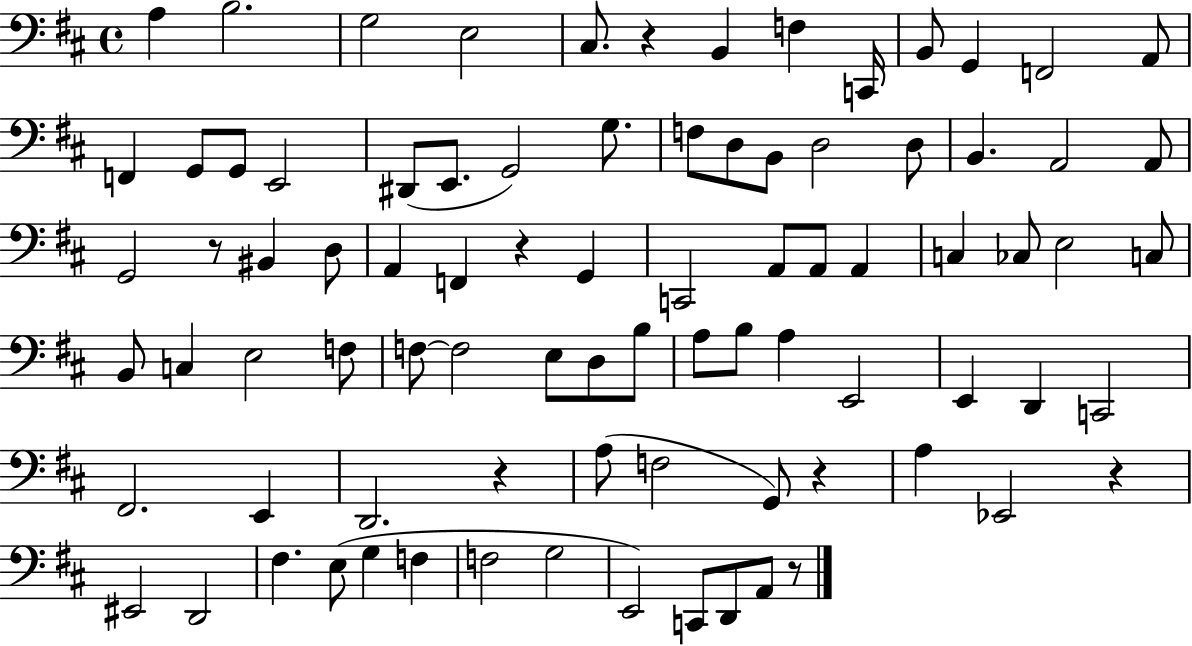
{
  \clef bass
  \time 4/4
  \defaultTimeSignature
  \key d \major
  a4 b2. | g2 e2 | cis8. r4 b,4 f4 c,16 | b,8 g,4 f,2 a,8 | \break f,4 g,8 g,8 e,2 | dis,8( e,8. g,2) g8. | f8 d8 b,8 d2 d8 | b,4. a,2 a,8 | \break g,2 r8 bis,4 d8 | a,4 f,4 r4 g,4 | c,2 a,8 a,8 a,4 | c4 ces8 e2 c8 | \break b,8 c4 e2 f8 | f8~ f2 e8 d8 b8 | a8 b8 a4 e,2 | e,4 d,4 c,2 | \break fis,2. e,4 | d,2. r4 | a8( f2 g,8) r4 | a4 ees,2 r4 | \break eis,2 d,2 | fis4. e8( g4 f4 | f2 g2 | e,2) c,8 d,8 a,8 r8 | \break \bar "|."
}